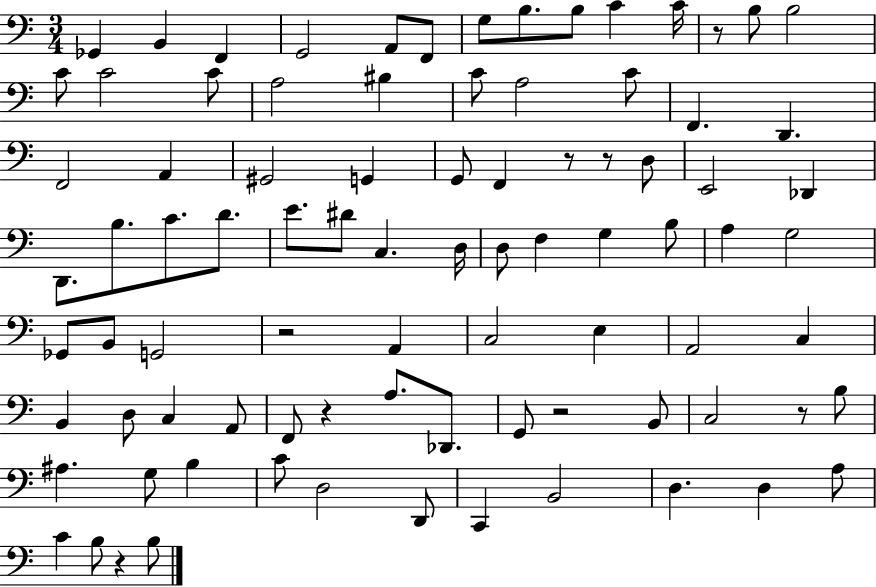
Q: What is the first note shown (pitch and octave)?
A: Gb2